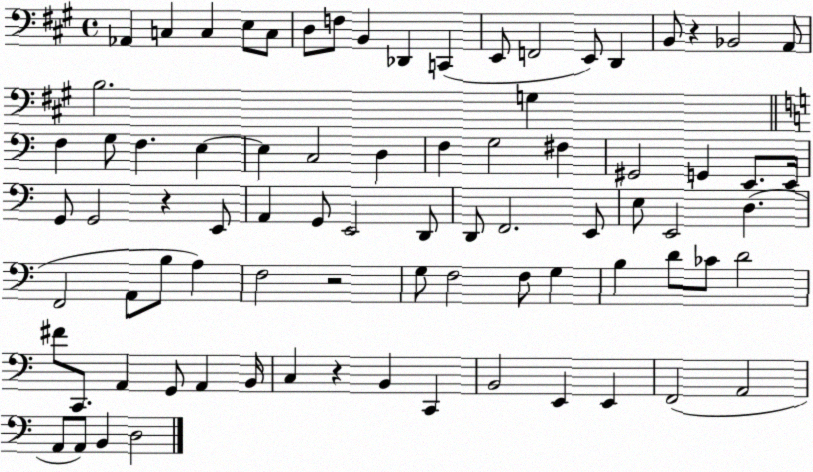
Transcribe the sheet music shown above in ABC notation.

X:1
T:
M:C
L:1/8
K:A clef=bass
_A,,2 =C,2 =C,2 E, =C, | D, =F, B,,2 _D,,2 (=C,,2 | E,, =F,,4 E,,) D,,2 | B,, z2 _B,,4 A,, |
B,6 =G,2 ||
K:Am clef=bass
F,2 G, F,3 E,2- | E,2 C,4 D,2 | F,2 G,4 ^F,2 | ^G,,4 =G,,2 E,,3/2 E,,/2 |
G,, G,,4 z2 E,, | A,,2 G,, E,,4 D,, | D,, F,,6 E,, | E, E,,4 (D,3 |
F,,4 A,, B, A,2) | F,4 z4 | G, F,4 F, G,2 | B,2 D _C D4 |
^F C,,3/2 A,,2 G,, A,,2 B,,/2 | C,2 z2 B,,2 C,,2 | B,,4 E,,2 E,,2 | (F,,4 A,,4 |
A,, A,,) B,,2 D,4 |]